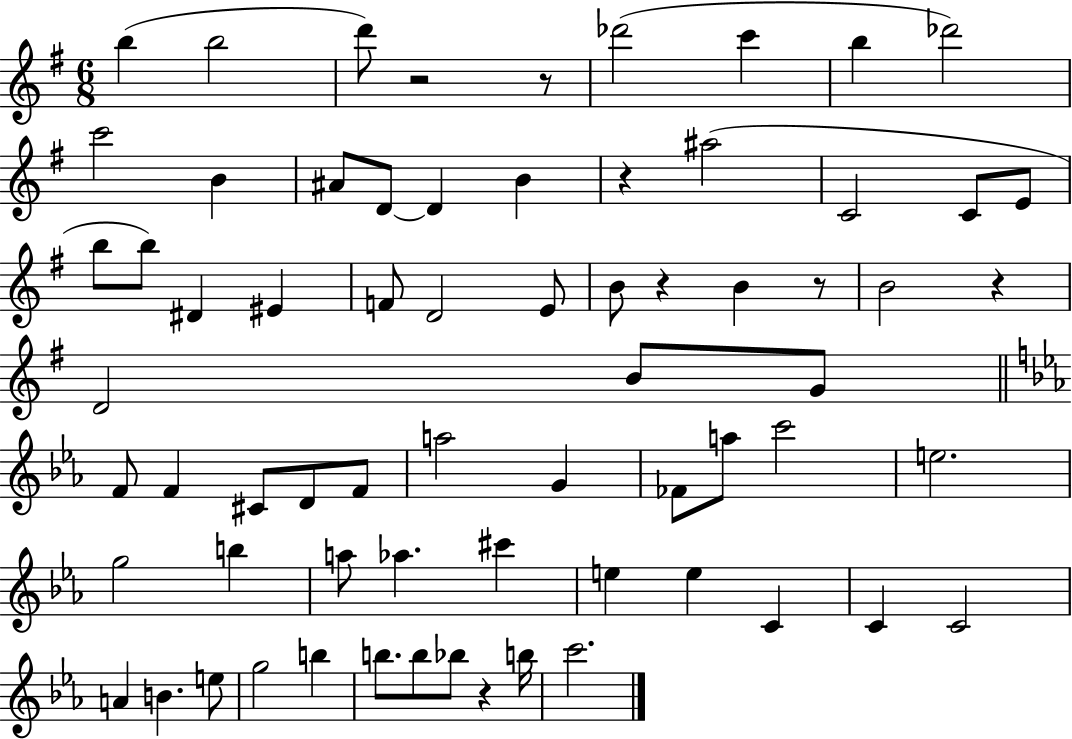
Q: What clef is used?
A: treble